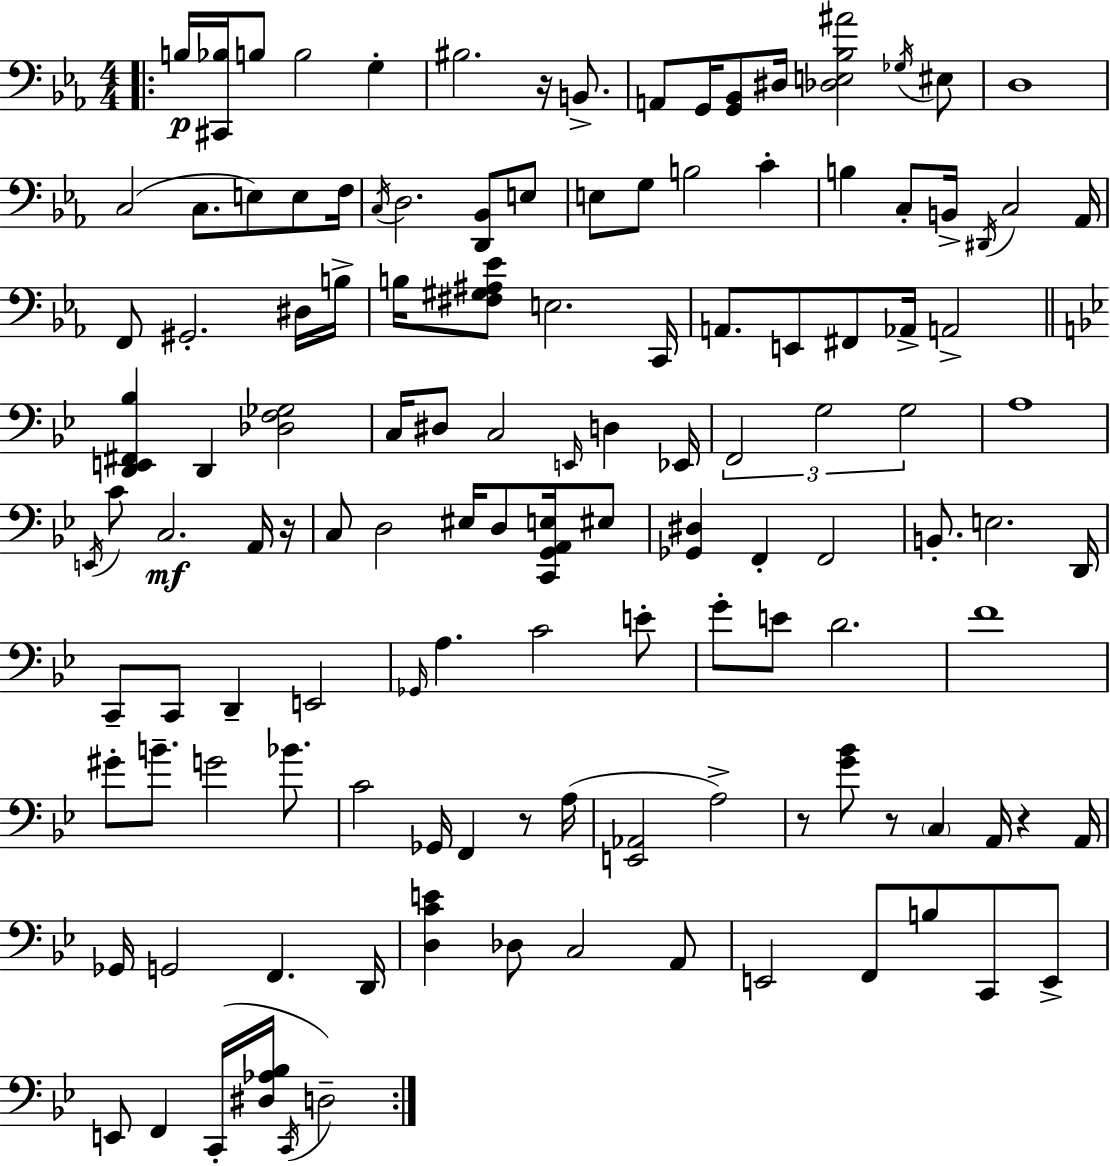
B3/s [C#2,Bb3]/s B3/e B3/h G3/q B#3/h. R/s B2/e. A2/e G2/s [G2,Bb2]/e D#3/s [Db3,E3,Bb3,A#4]/h {Gb3/s} E#3/e D3/w C3/h C3/e. E3/e E3/e F3/s {C3/s} D3/h. [D2,Bb2]/e E3/e E3/e G3/e B3/h C4/q B3/q C3/e B2/s {D#2/s} C3/h Ab2/s F2/e G#2/h. D#3/s B3/s B3/s [F#3,G#3,A#3,Eb4]/e E3/h. C2/s A2/e. E2/e F#2/e Ab2/s A2/h [D2,E2,F#2,Bb3]/q D2/q [Db3,F3,Gb3]/h C3/s D#3/e C3/h {E2/s} D3/q Eb2/s 3(F2/h G3/h G3/h) A3/w {E2/s} C4/e C3/h. A2/s R/s C3/e D3/h E#3/s D3/e [C2,G2,A2,E3]/s E#3/e [Gb2,D#3]/q F2/q F2/h B2/e. E3/h. D2/s C2/e C2/e D2/q E2/h {Gb2/s} A3/q. C4/h E4/e G4/e E4/e D4/h. F4/w G#4/e B4/e. G4/h Bb4/e. C4/h Gb2/s F2/q R/e A3/s [E2,Ab2]/h A3/h R/e [G4,Bb4]/e R/e C3/q A2/s R/q A2/s Gb2/s G2/h F2/q. D2/s [D3,C4,E4]/q Db3/e C3/h A2/e E2/h F2/e B3/e C2/e E2/e E2/e F2/q C2/s [D#3,Ab3,Bb3]/s {C2/s} D3/h